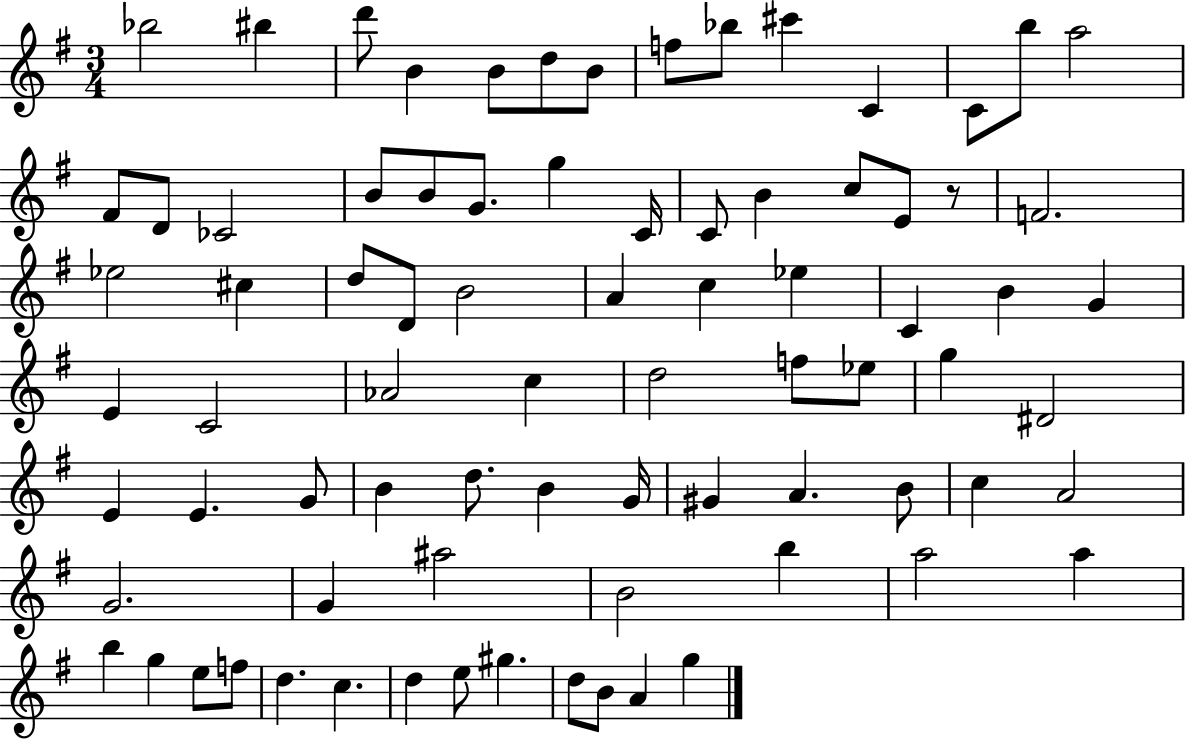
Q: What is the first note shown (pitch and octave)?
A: Bb5